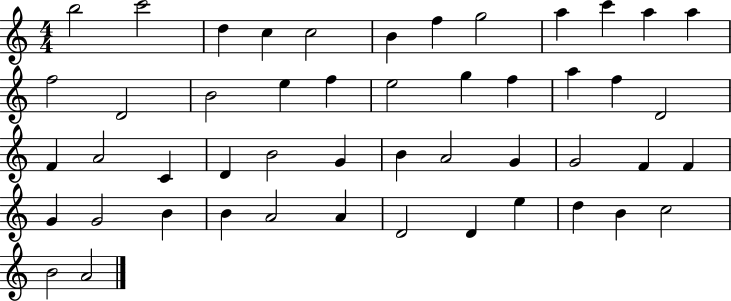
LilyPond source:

{
  \clef treble
  \numericTimeSignature
  \time 4/4
  \key c \major
  b''2 c'''2 | d''4 c''4 c''2 | b'4 f''4 g''2 | a''4 c'''4 a''4 a''4 | \break f''2 d'2 | b'2 e''4 f''4 | e''2 g''4 f''4 | a''4 f''4 d'2 | \break f'4 a'2 c'4 | d'4 b'2 g'4 | b'4 a'2 g'4 | g'2 f'4 f'4 | \break g'4 g'2 b'4 | b'4 a'2 a'4 | d'2 d'4 e''4 | d''4 b'4 c''2 | \break b'2 a'2 | \bar "|."
}